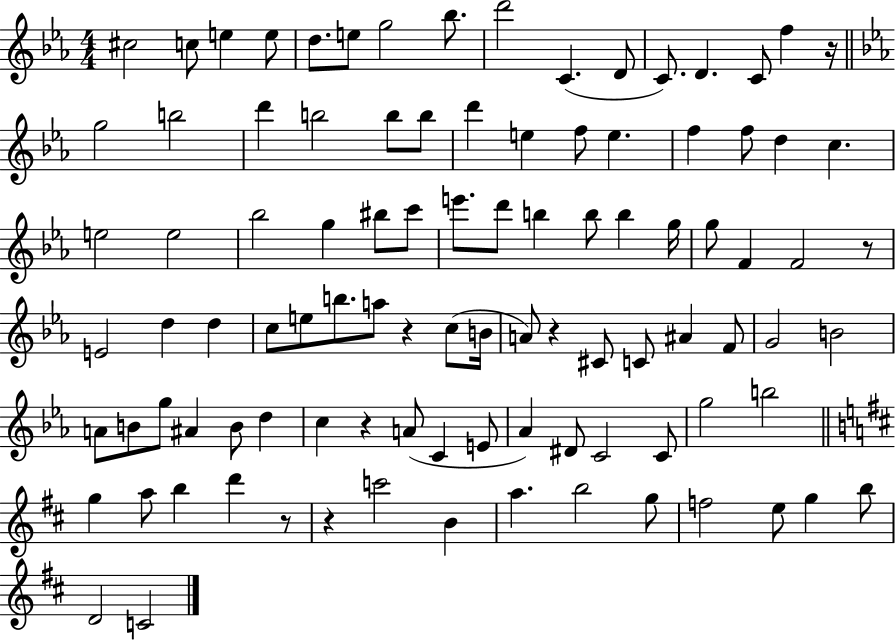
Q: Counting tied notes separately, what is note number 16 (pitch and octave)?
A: G5